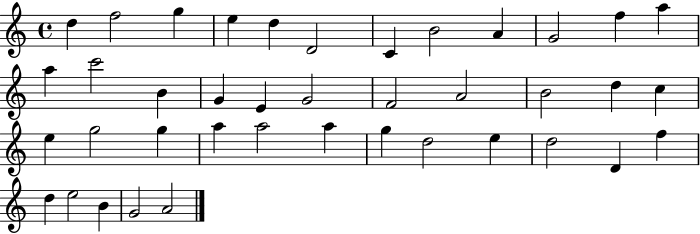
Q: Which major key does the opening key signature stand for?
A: C major